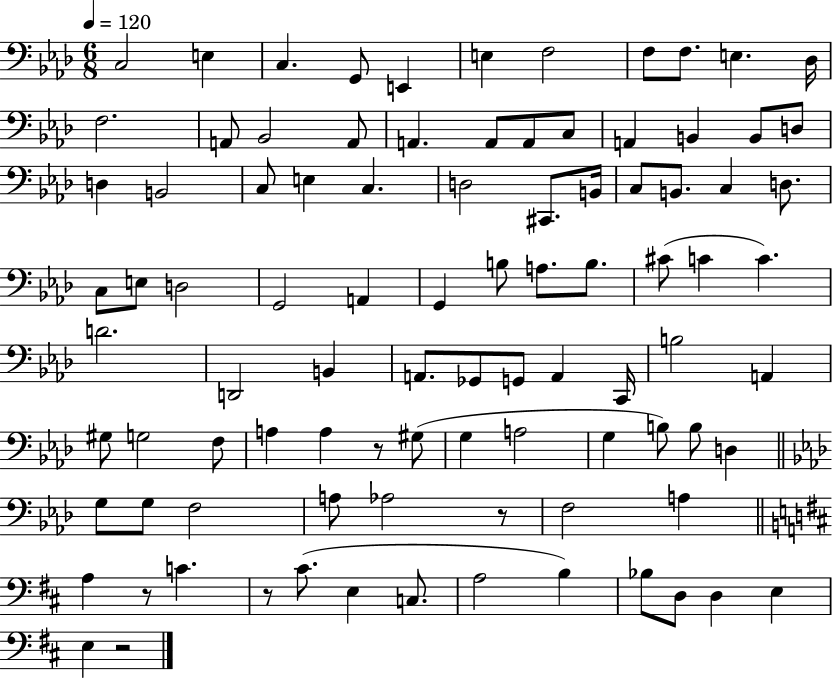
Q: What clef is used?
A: bass